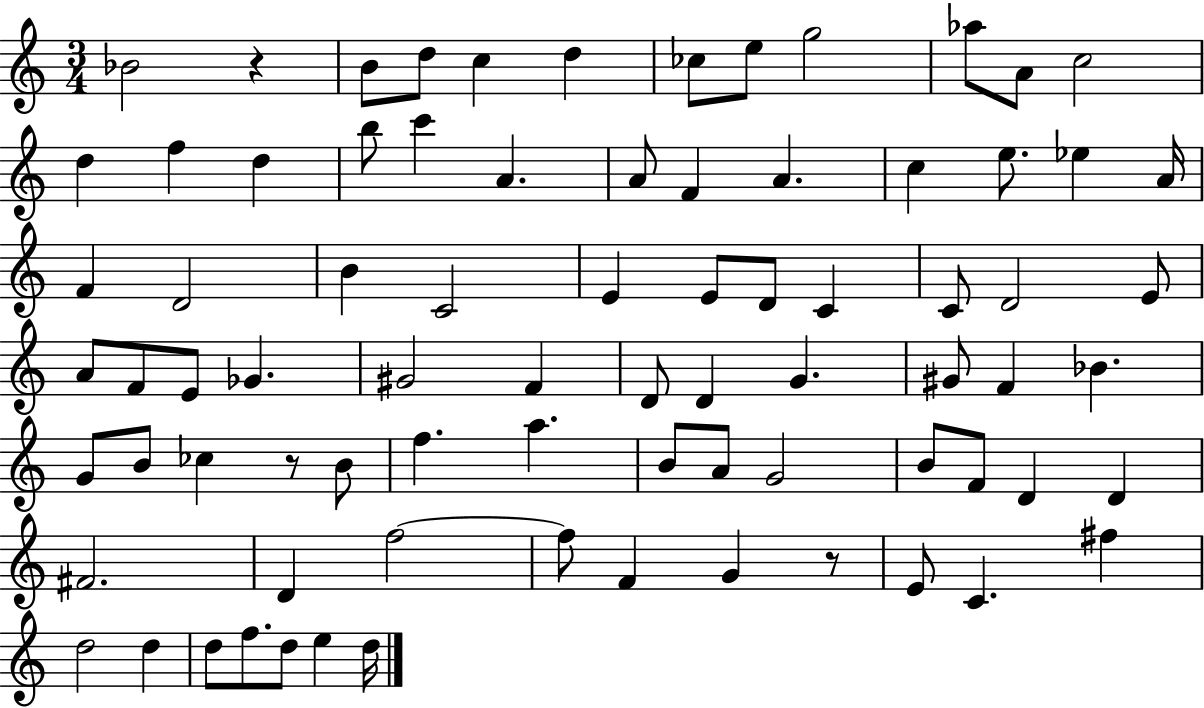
X:1
T:
M:3/4
L:1/8
K:C
_B4 z2 | B d c2 d2 | _c e g4 | _a =A c4 |
d2 f2 d2 | b c'2 A3 | A F2 A3 | c2 e3/2 _e2 A/2 |
F2 D4 | B2 C4 | E2 E D C2 | C D4 E |
A F E _G3 | ^G4 F2 | D D2 G3 | ^G F2 _B3 |
G B _c2 z B | f3 a3 | B A G4 | B F D2 D2 |
^F6 | D2 f4- | f F2 G2 z | E C3 ^f2 |
d4 d2 | d f3/2 d e2 d/2 |]